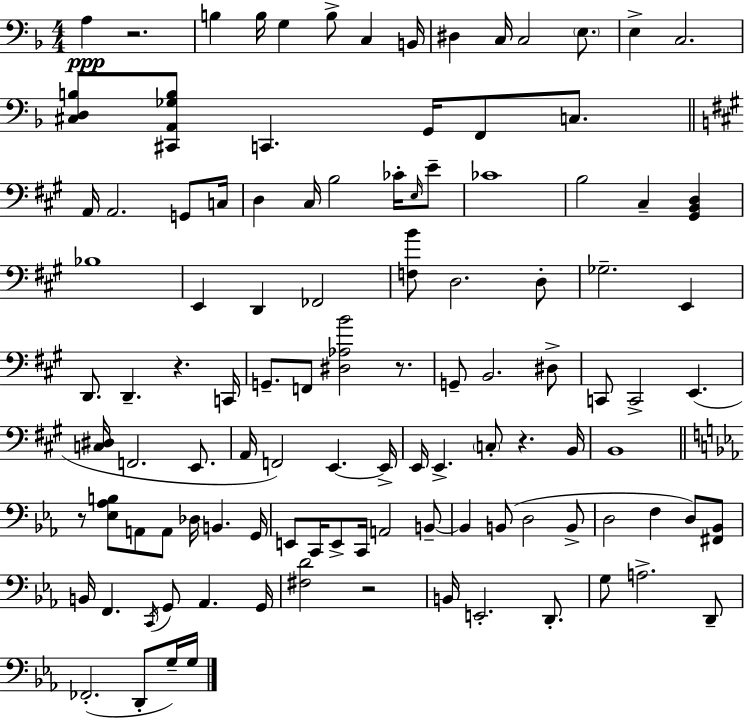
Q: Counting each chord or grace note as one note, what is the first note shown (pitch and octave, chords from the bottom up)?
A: A3